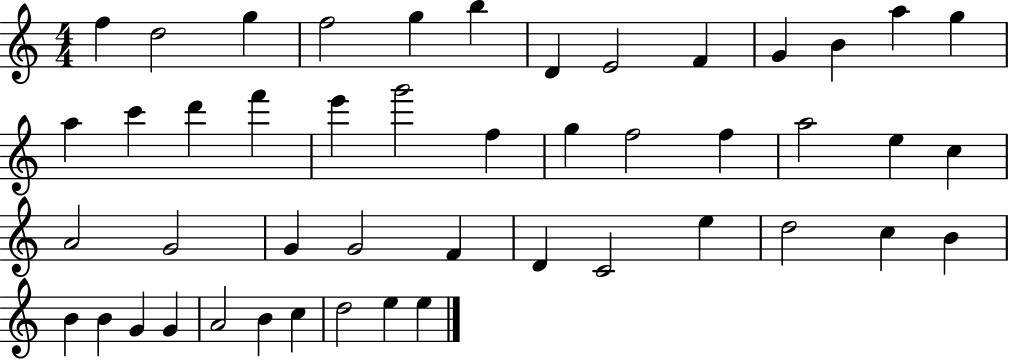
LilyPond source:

{
  \clef treble
  \numericTimeSignature
  \time 4/4
  \key c \major
  f''4 d''2 g''4 | f''2 g''4 b''4 | d'4 e'2 f'4 | g'4 b'4 a''4 g''4 | \break a''4 c'''4 d'''4 f'''4 | e'''4 g'''2 f''4 | g''4 f''2 f''4 | a''2 e''4 c''4 | \break a'2 g'2 | g'4 g'2 f'4 | d'4 c'2 e''4 | d''2 c''4 b'4 | \break b'4 b'4 g'4 g'4 | a'2 b'4 c''4 | d''2 e''4 e''4 | \bar "|."
}